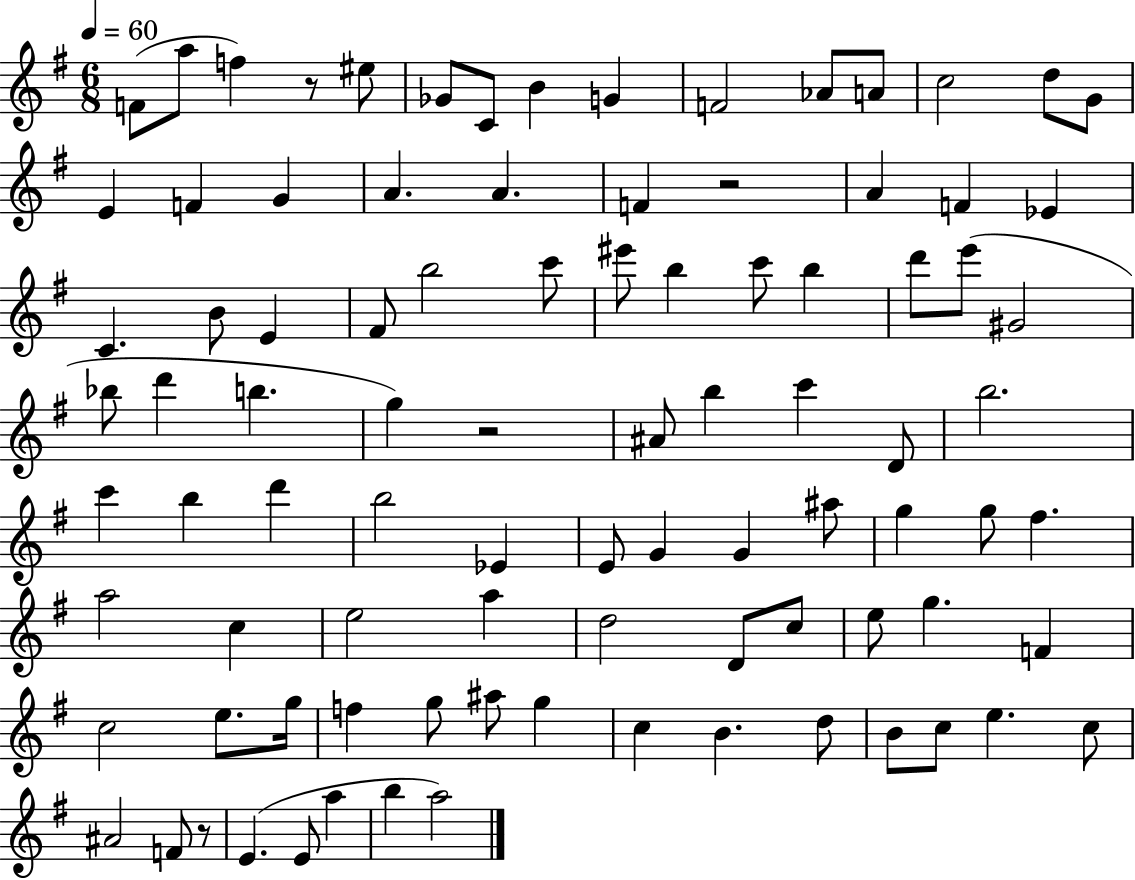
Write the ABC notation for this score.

X:1
T:
M:6/8
L:1/8
Q:1/4=60
K:G
(=F a =f2) z ^e | _G C B2 =G2 | =F4 _A =A | c4 d G |
E2 =F2 G2 | A3 A3 | =F2 z4 | A2 =F2 _E2 |
C3 B E2 | F b4 c' | ^e' b2 c' b2 | d' (e' ^G4 |
_b d'2 =b3 | g2) z4 | ^A b2 c'2 D | b6 |
c'2 b2 d'2 | b4 _E2 | E G2 G2 ^a | g2 g f3 |
a4 c2 | e4 a2 | d4 D c | e g3 =F2 |
c4 e3/2 g/2 | =f2 g ^a g2 | c2 B3 d | B c e3 c |
^A4 =F z | (E3 E a2 | b2 a4) |]